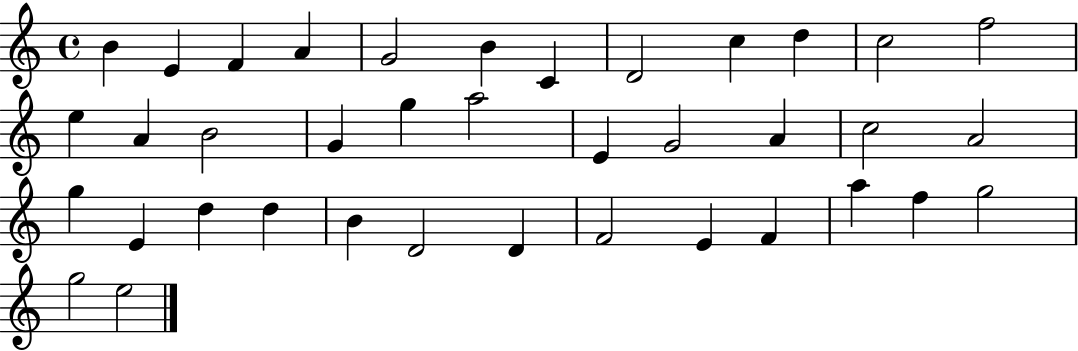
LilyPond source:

{
  \clef treble
  \time 4/4
  \defaultTimeSignature
  \key c \major
  b'4 e'4 f'4 a'4 | g'2 b'4 c'4 | d'2 c''4 d''4 | c''2 f''2 | \break e''4 a'4 b'2 | g'4 g''4 a''2 | e'4 g'2 a'4 | c''2 a'2 | \break g''4 e'4 d''4 d''4 | b'4 d'2 d'4 | f'2 e'4 f'4 | a''4 f''4 g''2 | \break g''2 e''2 | \bar "|."
}